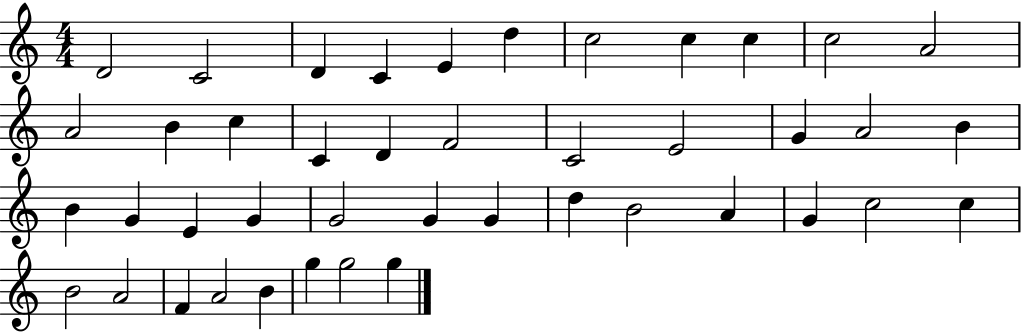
D4/h C4/h D4/q C4/q E4/q D5/q C5/h C5/q C5/q C5/h A4/h A4/h B4/q C5/q C4/q D4/q F4/h C4/h E4/h G4/q A4/h B4/q B4/q G4/q E4/q G4/q G4/h G4/q G4/q D5/q B4/h A4/q G4/q C5/h C5/q B4/h A4/h F4/q A4/h B4/q G5/q G5/h G5/q